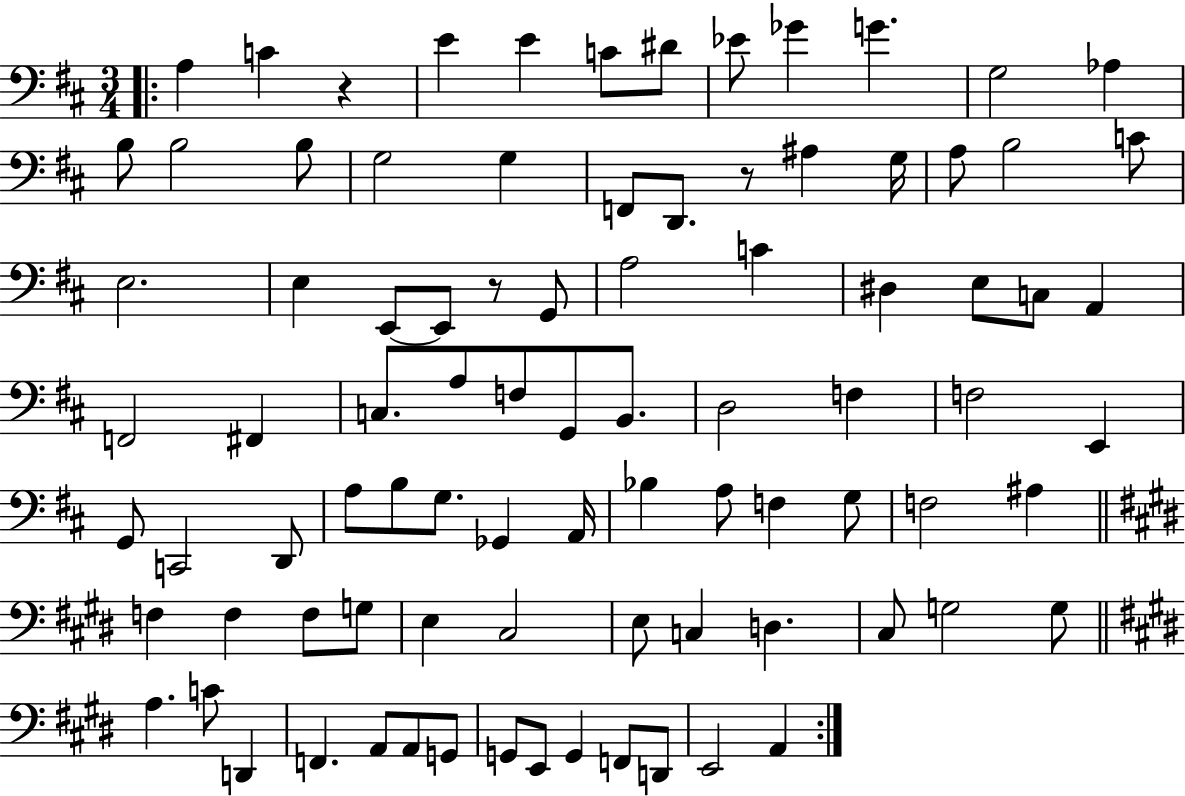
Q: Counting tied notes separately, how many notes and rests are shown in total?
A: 88